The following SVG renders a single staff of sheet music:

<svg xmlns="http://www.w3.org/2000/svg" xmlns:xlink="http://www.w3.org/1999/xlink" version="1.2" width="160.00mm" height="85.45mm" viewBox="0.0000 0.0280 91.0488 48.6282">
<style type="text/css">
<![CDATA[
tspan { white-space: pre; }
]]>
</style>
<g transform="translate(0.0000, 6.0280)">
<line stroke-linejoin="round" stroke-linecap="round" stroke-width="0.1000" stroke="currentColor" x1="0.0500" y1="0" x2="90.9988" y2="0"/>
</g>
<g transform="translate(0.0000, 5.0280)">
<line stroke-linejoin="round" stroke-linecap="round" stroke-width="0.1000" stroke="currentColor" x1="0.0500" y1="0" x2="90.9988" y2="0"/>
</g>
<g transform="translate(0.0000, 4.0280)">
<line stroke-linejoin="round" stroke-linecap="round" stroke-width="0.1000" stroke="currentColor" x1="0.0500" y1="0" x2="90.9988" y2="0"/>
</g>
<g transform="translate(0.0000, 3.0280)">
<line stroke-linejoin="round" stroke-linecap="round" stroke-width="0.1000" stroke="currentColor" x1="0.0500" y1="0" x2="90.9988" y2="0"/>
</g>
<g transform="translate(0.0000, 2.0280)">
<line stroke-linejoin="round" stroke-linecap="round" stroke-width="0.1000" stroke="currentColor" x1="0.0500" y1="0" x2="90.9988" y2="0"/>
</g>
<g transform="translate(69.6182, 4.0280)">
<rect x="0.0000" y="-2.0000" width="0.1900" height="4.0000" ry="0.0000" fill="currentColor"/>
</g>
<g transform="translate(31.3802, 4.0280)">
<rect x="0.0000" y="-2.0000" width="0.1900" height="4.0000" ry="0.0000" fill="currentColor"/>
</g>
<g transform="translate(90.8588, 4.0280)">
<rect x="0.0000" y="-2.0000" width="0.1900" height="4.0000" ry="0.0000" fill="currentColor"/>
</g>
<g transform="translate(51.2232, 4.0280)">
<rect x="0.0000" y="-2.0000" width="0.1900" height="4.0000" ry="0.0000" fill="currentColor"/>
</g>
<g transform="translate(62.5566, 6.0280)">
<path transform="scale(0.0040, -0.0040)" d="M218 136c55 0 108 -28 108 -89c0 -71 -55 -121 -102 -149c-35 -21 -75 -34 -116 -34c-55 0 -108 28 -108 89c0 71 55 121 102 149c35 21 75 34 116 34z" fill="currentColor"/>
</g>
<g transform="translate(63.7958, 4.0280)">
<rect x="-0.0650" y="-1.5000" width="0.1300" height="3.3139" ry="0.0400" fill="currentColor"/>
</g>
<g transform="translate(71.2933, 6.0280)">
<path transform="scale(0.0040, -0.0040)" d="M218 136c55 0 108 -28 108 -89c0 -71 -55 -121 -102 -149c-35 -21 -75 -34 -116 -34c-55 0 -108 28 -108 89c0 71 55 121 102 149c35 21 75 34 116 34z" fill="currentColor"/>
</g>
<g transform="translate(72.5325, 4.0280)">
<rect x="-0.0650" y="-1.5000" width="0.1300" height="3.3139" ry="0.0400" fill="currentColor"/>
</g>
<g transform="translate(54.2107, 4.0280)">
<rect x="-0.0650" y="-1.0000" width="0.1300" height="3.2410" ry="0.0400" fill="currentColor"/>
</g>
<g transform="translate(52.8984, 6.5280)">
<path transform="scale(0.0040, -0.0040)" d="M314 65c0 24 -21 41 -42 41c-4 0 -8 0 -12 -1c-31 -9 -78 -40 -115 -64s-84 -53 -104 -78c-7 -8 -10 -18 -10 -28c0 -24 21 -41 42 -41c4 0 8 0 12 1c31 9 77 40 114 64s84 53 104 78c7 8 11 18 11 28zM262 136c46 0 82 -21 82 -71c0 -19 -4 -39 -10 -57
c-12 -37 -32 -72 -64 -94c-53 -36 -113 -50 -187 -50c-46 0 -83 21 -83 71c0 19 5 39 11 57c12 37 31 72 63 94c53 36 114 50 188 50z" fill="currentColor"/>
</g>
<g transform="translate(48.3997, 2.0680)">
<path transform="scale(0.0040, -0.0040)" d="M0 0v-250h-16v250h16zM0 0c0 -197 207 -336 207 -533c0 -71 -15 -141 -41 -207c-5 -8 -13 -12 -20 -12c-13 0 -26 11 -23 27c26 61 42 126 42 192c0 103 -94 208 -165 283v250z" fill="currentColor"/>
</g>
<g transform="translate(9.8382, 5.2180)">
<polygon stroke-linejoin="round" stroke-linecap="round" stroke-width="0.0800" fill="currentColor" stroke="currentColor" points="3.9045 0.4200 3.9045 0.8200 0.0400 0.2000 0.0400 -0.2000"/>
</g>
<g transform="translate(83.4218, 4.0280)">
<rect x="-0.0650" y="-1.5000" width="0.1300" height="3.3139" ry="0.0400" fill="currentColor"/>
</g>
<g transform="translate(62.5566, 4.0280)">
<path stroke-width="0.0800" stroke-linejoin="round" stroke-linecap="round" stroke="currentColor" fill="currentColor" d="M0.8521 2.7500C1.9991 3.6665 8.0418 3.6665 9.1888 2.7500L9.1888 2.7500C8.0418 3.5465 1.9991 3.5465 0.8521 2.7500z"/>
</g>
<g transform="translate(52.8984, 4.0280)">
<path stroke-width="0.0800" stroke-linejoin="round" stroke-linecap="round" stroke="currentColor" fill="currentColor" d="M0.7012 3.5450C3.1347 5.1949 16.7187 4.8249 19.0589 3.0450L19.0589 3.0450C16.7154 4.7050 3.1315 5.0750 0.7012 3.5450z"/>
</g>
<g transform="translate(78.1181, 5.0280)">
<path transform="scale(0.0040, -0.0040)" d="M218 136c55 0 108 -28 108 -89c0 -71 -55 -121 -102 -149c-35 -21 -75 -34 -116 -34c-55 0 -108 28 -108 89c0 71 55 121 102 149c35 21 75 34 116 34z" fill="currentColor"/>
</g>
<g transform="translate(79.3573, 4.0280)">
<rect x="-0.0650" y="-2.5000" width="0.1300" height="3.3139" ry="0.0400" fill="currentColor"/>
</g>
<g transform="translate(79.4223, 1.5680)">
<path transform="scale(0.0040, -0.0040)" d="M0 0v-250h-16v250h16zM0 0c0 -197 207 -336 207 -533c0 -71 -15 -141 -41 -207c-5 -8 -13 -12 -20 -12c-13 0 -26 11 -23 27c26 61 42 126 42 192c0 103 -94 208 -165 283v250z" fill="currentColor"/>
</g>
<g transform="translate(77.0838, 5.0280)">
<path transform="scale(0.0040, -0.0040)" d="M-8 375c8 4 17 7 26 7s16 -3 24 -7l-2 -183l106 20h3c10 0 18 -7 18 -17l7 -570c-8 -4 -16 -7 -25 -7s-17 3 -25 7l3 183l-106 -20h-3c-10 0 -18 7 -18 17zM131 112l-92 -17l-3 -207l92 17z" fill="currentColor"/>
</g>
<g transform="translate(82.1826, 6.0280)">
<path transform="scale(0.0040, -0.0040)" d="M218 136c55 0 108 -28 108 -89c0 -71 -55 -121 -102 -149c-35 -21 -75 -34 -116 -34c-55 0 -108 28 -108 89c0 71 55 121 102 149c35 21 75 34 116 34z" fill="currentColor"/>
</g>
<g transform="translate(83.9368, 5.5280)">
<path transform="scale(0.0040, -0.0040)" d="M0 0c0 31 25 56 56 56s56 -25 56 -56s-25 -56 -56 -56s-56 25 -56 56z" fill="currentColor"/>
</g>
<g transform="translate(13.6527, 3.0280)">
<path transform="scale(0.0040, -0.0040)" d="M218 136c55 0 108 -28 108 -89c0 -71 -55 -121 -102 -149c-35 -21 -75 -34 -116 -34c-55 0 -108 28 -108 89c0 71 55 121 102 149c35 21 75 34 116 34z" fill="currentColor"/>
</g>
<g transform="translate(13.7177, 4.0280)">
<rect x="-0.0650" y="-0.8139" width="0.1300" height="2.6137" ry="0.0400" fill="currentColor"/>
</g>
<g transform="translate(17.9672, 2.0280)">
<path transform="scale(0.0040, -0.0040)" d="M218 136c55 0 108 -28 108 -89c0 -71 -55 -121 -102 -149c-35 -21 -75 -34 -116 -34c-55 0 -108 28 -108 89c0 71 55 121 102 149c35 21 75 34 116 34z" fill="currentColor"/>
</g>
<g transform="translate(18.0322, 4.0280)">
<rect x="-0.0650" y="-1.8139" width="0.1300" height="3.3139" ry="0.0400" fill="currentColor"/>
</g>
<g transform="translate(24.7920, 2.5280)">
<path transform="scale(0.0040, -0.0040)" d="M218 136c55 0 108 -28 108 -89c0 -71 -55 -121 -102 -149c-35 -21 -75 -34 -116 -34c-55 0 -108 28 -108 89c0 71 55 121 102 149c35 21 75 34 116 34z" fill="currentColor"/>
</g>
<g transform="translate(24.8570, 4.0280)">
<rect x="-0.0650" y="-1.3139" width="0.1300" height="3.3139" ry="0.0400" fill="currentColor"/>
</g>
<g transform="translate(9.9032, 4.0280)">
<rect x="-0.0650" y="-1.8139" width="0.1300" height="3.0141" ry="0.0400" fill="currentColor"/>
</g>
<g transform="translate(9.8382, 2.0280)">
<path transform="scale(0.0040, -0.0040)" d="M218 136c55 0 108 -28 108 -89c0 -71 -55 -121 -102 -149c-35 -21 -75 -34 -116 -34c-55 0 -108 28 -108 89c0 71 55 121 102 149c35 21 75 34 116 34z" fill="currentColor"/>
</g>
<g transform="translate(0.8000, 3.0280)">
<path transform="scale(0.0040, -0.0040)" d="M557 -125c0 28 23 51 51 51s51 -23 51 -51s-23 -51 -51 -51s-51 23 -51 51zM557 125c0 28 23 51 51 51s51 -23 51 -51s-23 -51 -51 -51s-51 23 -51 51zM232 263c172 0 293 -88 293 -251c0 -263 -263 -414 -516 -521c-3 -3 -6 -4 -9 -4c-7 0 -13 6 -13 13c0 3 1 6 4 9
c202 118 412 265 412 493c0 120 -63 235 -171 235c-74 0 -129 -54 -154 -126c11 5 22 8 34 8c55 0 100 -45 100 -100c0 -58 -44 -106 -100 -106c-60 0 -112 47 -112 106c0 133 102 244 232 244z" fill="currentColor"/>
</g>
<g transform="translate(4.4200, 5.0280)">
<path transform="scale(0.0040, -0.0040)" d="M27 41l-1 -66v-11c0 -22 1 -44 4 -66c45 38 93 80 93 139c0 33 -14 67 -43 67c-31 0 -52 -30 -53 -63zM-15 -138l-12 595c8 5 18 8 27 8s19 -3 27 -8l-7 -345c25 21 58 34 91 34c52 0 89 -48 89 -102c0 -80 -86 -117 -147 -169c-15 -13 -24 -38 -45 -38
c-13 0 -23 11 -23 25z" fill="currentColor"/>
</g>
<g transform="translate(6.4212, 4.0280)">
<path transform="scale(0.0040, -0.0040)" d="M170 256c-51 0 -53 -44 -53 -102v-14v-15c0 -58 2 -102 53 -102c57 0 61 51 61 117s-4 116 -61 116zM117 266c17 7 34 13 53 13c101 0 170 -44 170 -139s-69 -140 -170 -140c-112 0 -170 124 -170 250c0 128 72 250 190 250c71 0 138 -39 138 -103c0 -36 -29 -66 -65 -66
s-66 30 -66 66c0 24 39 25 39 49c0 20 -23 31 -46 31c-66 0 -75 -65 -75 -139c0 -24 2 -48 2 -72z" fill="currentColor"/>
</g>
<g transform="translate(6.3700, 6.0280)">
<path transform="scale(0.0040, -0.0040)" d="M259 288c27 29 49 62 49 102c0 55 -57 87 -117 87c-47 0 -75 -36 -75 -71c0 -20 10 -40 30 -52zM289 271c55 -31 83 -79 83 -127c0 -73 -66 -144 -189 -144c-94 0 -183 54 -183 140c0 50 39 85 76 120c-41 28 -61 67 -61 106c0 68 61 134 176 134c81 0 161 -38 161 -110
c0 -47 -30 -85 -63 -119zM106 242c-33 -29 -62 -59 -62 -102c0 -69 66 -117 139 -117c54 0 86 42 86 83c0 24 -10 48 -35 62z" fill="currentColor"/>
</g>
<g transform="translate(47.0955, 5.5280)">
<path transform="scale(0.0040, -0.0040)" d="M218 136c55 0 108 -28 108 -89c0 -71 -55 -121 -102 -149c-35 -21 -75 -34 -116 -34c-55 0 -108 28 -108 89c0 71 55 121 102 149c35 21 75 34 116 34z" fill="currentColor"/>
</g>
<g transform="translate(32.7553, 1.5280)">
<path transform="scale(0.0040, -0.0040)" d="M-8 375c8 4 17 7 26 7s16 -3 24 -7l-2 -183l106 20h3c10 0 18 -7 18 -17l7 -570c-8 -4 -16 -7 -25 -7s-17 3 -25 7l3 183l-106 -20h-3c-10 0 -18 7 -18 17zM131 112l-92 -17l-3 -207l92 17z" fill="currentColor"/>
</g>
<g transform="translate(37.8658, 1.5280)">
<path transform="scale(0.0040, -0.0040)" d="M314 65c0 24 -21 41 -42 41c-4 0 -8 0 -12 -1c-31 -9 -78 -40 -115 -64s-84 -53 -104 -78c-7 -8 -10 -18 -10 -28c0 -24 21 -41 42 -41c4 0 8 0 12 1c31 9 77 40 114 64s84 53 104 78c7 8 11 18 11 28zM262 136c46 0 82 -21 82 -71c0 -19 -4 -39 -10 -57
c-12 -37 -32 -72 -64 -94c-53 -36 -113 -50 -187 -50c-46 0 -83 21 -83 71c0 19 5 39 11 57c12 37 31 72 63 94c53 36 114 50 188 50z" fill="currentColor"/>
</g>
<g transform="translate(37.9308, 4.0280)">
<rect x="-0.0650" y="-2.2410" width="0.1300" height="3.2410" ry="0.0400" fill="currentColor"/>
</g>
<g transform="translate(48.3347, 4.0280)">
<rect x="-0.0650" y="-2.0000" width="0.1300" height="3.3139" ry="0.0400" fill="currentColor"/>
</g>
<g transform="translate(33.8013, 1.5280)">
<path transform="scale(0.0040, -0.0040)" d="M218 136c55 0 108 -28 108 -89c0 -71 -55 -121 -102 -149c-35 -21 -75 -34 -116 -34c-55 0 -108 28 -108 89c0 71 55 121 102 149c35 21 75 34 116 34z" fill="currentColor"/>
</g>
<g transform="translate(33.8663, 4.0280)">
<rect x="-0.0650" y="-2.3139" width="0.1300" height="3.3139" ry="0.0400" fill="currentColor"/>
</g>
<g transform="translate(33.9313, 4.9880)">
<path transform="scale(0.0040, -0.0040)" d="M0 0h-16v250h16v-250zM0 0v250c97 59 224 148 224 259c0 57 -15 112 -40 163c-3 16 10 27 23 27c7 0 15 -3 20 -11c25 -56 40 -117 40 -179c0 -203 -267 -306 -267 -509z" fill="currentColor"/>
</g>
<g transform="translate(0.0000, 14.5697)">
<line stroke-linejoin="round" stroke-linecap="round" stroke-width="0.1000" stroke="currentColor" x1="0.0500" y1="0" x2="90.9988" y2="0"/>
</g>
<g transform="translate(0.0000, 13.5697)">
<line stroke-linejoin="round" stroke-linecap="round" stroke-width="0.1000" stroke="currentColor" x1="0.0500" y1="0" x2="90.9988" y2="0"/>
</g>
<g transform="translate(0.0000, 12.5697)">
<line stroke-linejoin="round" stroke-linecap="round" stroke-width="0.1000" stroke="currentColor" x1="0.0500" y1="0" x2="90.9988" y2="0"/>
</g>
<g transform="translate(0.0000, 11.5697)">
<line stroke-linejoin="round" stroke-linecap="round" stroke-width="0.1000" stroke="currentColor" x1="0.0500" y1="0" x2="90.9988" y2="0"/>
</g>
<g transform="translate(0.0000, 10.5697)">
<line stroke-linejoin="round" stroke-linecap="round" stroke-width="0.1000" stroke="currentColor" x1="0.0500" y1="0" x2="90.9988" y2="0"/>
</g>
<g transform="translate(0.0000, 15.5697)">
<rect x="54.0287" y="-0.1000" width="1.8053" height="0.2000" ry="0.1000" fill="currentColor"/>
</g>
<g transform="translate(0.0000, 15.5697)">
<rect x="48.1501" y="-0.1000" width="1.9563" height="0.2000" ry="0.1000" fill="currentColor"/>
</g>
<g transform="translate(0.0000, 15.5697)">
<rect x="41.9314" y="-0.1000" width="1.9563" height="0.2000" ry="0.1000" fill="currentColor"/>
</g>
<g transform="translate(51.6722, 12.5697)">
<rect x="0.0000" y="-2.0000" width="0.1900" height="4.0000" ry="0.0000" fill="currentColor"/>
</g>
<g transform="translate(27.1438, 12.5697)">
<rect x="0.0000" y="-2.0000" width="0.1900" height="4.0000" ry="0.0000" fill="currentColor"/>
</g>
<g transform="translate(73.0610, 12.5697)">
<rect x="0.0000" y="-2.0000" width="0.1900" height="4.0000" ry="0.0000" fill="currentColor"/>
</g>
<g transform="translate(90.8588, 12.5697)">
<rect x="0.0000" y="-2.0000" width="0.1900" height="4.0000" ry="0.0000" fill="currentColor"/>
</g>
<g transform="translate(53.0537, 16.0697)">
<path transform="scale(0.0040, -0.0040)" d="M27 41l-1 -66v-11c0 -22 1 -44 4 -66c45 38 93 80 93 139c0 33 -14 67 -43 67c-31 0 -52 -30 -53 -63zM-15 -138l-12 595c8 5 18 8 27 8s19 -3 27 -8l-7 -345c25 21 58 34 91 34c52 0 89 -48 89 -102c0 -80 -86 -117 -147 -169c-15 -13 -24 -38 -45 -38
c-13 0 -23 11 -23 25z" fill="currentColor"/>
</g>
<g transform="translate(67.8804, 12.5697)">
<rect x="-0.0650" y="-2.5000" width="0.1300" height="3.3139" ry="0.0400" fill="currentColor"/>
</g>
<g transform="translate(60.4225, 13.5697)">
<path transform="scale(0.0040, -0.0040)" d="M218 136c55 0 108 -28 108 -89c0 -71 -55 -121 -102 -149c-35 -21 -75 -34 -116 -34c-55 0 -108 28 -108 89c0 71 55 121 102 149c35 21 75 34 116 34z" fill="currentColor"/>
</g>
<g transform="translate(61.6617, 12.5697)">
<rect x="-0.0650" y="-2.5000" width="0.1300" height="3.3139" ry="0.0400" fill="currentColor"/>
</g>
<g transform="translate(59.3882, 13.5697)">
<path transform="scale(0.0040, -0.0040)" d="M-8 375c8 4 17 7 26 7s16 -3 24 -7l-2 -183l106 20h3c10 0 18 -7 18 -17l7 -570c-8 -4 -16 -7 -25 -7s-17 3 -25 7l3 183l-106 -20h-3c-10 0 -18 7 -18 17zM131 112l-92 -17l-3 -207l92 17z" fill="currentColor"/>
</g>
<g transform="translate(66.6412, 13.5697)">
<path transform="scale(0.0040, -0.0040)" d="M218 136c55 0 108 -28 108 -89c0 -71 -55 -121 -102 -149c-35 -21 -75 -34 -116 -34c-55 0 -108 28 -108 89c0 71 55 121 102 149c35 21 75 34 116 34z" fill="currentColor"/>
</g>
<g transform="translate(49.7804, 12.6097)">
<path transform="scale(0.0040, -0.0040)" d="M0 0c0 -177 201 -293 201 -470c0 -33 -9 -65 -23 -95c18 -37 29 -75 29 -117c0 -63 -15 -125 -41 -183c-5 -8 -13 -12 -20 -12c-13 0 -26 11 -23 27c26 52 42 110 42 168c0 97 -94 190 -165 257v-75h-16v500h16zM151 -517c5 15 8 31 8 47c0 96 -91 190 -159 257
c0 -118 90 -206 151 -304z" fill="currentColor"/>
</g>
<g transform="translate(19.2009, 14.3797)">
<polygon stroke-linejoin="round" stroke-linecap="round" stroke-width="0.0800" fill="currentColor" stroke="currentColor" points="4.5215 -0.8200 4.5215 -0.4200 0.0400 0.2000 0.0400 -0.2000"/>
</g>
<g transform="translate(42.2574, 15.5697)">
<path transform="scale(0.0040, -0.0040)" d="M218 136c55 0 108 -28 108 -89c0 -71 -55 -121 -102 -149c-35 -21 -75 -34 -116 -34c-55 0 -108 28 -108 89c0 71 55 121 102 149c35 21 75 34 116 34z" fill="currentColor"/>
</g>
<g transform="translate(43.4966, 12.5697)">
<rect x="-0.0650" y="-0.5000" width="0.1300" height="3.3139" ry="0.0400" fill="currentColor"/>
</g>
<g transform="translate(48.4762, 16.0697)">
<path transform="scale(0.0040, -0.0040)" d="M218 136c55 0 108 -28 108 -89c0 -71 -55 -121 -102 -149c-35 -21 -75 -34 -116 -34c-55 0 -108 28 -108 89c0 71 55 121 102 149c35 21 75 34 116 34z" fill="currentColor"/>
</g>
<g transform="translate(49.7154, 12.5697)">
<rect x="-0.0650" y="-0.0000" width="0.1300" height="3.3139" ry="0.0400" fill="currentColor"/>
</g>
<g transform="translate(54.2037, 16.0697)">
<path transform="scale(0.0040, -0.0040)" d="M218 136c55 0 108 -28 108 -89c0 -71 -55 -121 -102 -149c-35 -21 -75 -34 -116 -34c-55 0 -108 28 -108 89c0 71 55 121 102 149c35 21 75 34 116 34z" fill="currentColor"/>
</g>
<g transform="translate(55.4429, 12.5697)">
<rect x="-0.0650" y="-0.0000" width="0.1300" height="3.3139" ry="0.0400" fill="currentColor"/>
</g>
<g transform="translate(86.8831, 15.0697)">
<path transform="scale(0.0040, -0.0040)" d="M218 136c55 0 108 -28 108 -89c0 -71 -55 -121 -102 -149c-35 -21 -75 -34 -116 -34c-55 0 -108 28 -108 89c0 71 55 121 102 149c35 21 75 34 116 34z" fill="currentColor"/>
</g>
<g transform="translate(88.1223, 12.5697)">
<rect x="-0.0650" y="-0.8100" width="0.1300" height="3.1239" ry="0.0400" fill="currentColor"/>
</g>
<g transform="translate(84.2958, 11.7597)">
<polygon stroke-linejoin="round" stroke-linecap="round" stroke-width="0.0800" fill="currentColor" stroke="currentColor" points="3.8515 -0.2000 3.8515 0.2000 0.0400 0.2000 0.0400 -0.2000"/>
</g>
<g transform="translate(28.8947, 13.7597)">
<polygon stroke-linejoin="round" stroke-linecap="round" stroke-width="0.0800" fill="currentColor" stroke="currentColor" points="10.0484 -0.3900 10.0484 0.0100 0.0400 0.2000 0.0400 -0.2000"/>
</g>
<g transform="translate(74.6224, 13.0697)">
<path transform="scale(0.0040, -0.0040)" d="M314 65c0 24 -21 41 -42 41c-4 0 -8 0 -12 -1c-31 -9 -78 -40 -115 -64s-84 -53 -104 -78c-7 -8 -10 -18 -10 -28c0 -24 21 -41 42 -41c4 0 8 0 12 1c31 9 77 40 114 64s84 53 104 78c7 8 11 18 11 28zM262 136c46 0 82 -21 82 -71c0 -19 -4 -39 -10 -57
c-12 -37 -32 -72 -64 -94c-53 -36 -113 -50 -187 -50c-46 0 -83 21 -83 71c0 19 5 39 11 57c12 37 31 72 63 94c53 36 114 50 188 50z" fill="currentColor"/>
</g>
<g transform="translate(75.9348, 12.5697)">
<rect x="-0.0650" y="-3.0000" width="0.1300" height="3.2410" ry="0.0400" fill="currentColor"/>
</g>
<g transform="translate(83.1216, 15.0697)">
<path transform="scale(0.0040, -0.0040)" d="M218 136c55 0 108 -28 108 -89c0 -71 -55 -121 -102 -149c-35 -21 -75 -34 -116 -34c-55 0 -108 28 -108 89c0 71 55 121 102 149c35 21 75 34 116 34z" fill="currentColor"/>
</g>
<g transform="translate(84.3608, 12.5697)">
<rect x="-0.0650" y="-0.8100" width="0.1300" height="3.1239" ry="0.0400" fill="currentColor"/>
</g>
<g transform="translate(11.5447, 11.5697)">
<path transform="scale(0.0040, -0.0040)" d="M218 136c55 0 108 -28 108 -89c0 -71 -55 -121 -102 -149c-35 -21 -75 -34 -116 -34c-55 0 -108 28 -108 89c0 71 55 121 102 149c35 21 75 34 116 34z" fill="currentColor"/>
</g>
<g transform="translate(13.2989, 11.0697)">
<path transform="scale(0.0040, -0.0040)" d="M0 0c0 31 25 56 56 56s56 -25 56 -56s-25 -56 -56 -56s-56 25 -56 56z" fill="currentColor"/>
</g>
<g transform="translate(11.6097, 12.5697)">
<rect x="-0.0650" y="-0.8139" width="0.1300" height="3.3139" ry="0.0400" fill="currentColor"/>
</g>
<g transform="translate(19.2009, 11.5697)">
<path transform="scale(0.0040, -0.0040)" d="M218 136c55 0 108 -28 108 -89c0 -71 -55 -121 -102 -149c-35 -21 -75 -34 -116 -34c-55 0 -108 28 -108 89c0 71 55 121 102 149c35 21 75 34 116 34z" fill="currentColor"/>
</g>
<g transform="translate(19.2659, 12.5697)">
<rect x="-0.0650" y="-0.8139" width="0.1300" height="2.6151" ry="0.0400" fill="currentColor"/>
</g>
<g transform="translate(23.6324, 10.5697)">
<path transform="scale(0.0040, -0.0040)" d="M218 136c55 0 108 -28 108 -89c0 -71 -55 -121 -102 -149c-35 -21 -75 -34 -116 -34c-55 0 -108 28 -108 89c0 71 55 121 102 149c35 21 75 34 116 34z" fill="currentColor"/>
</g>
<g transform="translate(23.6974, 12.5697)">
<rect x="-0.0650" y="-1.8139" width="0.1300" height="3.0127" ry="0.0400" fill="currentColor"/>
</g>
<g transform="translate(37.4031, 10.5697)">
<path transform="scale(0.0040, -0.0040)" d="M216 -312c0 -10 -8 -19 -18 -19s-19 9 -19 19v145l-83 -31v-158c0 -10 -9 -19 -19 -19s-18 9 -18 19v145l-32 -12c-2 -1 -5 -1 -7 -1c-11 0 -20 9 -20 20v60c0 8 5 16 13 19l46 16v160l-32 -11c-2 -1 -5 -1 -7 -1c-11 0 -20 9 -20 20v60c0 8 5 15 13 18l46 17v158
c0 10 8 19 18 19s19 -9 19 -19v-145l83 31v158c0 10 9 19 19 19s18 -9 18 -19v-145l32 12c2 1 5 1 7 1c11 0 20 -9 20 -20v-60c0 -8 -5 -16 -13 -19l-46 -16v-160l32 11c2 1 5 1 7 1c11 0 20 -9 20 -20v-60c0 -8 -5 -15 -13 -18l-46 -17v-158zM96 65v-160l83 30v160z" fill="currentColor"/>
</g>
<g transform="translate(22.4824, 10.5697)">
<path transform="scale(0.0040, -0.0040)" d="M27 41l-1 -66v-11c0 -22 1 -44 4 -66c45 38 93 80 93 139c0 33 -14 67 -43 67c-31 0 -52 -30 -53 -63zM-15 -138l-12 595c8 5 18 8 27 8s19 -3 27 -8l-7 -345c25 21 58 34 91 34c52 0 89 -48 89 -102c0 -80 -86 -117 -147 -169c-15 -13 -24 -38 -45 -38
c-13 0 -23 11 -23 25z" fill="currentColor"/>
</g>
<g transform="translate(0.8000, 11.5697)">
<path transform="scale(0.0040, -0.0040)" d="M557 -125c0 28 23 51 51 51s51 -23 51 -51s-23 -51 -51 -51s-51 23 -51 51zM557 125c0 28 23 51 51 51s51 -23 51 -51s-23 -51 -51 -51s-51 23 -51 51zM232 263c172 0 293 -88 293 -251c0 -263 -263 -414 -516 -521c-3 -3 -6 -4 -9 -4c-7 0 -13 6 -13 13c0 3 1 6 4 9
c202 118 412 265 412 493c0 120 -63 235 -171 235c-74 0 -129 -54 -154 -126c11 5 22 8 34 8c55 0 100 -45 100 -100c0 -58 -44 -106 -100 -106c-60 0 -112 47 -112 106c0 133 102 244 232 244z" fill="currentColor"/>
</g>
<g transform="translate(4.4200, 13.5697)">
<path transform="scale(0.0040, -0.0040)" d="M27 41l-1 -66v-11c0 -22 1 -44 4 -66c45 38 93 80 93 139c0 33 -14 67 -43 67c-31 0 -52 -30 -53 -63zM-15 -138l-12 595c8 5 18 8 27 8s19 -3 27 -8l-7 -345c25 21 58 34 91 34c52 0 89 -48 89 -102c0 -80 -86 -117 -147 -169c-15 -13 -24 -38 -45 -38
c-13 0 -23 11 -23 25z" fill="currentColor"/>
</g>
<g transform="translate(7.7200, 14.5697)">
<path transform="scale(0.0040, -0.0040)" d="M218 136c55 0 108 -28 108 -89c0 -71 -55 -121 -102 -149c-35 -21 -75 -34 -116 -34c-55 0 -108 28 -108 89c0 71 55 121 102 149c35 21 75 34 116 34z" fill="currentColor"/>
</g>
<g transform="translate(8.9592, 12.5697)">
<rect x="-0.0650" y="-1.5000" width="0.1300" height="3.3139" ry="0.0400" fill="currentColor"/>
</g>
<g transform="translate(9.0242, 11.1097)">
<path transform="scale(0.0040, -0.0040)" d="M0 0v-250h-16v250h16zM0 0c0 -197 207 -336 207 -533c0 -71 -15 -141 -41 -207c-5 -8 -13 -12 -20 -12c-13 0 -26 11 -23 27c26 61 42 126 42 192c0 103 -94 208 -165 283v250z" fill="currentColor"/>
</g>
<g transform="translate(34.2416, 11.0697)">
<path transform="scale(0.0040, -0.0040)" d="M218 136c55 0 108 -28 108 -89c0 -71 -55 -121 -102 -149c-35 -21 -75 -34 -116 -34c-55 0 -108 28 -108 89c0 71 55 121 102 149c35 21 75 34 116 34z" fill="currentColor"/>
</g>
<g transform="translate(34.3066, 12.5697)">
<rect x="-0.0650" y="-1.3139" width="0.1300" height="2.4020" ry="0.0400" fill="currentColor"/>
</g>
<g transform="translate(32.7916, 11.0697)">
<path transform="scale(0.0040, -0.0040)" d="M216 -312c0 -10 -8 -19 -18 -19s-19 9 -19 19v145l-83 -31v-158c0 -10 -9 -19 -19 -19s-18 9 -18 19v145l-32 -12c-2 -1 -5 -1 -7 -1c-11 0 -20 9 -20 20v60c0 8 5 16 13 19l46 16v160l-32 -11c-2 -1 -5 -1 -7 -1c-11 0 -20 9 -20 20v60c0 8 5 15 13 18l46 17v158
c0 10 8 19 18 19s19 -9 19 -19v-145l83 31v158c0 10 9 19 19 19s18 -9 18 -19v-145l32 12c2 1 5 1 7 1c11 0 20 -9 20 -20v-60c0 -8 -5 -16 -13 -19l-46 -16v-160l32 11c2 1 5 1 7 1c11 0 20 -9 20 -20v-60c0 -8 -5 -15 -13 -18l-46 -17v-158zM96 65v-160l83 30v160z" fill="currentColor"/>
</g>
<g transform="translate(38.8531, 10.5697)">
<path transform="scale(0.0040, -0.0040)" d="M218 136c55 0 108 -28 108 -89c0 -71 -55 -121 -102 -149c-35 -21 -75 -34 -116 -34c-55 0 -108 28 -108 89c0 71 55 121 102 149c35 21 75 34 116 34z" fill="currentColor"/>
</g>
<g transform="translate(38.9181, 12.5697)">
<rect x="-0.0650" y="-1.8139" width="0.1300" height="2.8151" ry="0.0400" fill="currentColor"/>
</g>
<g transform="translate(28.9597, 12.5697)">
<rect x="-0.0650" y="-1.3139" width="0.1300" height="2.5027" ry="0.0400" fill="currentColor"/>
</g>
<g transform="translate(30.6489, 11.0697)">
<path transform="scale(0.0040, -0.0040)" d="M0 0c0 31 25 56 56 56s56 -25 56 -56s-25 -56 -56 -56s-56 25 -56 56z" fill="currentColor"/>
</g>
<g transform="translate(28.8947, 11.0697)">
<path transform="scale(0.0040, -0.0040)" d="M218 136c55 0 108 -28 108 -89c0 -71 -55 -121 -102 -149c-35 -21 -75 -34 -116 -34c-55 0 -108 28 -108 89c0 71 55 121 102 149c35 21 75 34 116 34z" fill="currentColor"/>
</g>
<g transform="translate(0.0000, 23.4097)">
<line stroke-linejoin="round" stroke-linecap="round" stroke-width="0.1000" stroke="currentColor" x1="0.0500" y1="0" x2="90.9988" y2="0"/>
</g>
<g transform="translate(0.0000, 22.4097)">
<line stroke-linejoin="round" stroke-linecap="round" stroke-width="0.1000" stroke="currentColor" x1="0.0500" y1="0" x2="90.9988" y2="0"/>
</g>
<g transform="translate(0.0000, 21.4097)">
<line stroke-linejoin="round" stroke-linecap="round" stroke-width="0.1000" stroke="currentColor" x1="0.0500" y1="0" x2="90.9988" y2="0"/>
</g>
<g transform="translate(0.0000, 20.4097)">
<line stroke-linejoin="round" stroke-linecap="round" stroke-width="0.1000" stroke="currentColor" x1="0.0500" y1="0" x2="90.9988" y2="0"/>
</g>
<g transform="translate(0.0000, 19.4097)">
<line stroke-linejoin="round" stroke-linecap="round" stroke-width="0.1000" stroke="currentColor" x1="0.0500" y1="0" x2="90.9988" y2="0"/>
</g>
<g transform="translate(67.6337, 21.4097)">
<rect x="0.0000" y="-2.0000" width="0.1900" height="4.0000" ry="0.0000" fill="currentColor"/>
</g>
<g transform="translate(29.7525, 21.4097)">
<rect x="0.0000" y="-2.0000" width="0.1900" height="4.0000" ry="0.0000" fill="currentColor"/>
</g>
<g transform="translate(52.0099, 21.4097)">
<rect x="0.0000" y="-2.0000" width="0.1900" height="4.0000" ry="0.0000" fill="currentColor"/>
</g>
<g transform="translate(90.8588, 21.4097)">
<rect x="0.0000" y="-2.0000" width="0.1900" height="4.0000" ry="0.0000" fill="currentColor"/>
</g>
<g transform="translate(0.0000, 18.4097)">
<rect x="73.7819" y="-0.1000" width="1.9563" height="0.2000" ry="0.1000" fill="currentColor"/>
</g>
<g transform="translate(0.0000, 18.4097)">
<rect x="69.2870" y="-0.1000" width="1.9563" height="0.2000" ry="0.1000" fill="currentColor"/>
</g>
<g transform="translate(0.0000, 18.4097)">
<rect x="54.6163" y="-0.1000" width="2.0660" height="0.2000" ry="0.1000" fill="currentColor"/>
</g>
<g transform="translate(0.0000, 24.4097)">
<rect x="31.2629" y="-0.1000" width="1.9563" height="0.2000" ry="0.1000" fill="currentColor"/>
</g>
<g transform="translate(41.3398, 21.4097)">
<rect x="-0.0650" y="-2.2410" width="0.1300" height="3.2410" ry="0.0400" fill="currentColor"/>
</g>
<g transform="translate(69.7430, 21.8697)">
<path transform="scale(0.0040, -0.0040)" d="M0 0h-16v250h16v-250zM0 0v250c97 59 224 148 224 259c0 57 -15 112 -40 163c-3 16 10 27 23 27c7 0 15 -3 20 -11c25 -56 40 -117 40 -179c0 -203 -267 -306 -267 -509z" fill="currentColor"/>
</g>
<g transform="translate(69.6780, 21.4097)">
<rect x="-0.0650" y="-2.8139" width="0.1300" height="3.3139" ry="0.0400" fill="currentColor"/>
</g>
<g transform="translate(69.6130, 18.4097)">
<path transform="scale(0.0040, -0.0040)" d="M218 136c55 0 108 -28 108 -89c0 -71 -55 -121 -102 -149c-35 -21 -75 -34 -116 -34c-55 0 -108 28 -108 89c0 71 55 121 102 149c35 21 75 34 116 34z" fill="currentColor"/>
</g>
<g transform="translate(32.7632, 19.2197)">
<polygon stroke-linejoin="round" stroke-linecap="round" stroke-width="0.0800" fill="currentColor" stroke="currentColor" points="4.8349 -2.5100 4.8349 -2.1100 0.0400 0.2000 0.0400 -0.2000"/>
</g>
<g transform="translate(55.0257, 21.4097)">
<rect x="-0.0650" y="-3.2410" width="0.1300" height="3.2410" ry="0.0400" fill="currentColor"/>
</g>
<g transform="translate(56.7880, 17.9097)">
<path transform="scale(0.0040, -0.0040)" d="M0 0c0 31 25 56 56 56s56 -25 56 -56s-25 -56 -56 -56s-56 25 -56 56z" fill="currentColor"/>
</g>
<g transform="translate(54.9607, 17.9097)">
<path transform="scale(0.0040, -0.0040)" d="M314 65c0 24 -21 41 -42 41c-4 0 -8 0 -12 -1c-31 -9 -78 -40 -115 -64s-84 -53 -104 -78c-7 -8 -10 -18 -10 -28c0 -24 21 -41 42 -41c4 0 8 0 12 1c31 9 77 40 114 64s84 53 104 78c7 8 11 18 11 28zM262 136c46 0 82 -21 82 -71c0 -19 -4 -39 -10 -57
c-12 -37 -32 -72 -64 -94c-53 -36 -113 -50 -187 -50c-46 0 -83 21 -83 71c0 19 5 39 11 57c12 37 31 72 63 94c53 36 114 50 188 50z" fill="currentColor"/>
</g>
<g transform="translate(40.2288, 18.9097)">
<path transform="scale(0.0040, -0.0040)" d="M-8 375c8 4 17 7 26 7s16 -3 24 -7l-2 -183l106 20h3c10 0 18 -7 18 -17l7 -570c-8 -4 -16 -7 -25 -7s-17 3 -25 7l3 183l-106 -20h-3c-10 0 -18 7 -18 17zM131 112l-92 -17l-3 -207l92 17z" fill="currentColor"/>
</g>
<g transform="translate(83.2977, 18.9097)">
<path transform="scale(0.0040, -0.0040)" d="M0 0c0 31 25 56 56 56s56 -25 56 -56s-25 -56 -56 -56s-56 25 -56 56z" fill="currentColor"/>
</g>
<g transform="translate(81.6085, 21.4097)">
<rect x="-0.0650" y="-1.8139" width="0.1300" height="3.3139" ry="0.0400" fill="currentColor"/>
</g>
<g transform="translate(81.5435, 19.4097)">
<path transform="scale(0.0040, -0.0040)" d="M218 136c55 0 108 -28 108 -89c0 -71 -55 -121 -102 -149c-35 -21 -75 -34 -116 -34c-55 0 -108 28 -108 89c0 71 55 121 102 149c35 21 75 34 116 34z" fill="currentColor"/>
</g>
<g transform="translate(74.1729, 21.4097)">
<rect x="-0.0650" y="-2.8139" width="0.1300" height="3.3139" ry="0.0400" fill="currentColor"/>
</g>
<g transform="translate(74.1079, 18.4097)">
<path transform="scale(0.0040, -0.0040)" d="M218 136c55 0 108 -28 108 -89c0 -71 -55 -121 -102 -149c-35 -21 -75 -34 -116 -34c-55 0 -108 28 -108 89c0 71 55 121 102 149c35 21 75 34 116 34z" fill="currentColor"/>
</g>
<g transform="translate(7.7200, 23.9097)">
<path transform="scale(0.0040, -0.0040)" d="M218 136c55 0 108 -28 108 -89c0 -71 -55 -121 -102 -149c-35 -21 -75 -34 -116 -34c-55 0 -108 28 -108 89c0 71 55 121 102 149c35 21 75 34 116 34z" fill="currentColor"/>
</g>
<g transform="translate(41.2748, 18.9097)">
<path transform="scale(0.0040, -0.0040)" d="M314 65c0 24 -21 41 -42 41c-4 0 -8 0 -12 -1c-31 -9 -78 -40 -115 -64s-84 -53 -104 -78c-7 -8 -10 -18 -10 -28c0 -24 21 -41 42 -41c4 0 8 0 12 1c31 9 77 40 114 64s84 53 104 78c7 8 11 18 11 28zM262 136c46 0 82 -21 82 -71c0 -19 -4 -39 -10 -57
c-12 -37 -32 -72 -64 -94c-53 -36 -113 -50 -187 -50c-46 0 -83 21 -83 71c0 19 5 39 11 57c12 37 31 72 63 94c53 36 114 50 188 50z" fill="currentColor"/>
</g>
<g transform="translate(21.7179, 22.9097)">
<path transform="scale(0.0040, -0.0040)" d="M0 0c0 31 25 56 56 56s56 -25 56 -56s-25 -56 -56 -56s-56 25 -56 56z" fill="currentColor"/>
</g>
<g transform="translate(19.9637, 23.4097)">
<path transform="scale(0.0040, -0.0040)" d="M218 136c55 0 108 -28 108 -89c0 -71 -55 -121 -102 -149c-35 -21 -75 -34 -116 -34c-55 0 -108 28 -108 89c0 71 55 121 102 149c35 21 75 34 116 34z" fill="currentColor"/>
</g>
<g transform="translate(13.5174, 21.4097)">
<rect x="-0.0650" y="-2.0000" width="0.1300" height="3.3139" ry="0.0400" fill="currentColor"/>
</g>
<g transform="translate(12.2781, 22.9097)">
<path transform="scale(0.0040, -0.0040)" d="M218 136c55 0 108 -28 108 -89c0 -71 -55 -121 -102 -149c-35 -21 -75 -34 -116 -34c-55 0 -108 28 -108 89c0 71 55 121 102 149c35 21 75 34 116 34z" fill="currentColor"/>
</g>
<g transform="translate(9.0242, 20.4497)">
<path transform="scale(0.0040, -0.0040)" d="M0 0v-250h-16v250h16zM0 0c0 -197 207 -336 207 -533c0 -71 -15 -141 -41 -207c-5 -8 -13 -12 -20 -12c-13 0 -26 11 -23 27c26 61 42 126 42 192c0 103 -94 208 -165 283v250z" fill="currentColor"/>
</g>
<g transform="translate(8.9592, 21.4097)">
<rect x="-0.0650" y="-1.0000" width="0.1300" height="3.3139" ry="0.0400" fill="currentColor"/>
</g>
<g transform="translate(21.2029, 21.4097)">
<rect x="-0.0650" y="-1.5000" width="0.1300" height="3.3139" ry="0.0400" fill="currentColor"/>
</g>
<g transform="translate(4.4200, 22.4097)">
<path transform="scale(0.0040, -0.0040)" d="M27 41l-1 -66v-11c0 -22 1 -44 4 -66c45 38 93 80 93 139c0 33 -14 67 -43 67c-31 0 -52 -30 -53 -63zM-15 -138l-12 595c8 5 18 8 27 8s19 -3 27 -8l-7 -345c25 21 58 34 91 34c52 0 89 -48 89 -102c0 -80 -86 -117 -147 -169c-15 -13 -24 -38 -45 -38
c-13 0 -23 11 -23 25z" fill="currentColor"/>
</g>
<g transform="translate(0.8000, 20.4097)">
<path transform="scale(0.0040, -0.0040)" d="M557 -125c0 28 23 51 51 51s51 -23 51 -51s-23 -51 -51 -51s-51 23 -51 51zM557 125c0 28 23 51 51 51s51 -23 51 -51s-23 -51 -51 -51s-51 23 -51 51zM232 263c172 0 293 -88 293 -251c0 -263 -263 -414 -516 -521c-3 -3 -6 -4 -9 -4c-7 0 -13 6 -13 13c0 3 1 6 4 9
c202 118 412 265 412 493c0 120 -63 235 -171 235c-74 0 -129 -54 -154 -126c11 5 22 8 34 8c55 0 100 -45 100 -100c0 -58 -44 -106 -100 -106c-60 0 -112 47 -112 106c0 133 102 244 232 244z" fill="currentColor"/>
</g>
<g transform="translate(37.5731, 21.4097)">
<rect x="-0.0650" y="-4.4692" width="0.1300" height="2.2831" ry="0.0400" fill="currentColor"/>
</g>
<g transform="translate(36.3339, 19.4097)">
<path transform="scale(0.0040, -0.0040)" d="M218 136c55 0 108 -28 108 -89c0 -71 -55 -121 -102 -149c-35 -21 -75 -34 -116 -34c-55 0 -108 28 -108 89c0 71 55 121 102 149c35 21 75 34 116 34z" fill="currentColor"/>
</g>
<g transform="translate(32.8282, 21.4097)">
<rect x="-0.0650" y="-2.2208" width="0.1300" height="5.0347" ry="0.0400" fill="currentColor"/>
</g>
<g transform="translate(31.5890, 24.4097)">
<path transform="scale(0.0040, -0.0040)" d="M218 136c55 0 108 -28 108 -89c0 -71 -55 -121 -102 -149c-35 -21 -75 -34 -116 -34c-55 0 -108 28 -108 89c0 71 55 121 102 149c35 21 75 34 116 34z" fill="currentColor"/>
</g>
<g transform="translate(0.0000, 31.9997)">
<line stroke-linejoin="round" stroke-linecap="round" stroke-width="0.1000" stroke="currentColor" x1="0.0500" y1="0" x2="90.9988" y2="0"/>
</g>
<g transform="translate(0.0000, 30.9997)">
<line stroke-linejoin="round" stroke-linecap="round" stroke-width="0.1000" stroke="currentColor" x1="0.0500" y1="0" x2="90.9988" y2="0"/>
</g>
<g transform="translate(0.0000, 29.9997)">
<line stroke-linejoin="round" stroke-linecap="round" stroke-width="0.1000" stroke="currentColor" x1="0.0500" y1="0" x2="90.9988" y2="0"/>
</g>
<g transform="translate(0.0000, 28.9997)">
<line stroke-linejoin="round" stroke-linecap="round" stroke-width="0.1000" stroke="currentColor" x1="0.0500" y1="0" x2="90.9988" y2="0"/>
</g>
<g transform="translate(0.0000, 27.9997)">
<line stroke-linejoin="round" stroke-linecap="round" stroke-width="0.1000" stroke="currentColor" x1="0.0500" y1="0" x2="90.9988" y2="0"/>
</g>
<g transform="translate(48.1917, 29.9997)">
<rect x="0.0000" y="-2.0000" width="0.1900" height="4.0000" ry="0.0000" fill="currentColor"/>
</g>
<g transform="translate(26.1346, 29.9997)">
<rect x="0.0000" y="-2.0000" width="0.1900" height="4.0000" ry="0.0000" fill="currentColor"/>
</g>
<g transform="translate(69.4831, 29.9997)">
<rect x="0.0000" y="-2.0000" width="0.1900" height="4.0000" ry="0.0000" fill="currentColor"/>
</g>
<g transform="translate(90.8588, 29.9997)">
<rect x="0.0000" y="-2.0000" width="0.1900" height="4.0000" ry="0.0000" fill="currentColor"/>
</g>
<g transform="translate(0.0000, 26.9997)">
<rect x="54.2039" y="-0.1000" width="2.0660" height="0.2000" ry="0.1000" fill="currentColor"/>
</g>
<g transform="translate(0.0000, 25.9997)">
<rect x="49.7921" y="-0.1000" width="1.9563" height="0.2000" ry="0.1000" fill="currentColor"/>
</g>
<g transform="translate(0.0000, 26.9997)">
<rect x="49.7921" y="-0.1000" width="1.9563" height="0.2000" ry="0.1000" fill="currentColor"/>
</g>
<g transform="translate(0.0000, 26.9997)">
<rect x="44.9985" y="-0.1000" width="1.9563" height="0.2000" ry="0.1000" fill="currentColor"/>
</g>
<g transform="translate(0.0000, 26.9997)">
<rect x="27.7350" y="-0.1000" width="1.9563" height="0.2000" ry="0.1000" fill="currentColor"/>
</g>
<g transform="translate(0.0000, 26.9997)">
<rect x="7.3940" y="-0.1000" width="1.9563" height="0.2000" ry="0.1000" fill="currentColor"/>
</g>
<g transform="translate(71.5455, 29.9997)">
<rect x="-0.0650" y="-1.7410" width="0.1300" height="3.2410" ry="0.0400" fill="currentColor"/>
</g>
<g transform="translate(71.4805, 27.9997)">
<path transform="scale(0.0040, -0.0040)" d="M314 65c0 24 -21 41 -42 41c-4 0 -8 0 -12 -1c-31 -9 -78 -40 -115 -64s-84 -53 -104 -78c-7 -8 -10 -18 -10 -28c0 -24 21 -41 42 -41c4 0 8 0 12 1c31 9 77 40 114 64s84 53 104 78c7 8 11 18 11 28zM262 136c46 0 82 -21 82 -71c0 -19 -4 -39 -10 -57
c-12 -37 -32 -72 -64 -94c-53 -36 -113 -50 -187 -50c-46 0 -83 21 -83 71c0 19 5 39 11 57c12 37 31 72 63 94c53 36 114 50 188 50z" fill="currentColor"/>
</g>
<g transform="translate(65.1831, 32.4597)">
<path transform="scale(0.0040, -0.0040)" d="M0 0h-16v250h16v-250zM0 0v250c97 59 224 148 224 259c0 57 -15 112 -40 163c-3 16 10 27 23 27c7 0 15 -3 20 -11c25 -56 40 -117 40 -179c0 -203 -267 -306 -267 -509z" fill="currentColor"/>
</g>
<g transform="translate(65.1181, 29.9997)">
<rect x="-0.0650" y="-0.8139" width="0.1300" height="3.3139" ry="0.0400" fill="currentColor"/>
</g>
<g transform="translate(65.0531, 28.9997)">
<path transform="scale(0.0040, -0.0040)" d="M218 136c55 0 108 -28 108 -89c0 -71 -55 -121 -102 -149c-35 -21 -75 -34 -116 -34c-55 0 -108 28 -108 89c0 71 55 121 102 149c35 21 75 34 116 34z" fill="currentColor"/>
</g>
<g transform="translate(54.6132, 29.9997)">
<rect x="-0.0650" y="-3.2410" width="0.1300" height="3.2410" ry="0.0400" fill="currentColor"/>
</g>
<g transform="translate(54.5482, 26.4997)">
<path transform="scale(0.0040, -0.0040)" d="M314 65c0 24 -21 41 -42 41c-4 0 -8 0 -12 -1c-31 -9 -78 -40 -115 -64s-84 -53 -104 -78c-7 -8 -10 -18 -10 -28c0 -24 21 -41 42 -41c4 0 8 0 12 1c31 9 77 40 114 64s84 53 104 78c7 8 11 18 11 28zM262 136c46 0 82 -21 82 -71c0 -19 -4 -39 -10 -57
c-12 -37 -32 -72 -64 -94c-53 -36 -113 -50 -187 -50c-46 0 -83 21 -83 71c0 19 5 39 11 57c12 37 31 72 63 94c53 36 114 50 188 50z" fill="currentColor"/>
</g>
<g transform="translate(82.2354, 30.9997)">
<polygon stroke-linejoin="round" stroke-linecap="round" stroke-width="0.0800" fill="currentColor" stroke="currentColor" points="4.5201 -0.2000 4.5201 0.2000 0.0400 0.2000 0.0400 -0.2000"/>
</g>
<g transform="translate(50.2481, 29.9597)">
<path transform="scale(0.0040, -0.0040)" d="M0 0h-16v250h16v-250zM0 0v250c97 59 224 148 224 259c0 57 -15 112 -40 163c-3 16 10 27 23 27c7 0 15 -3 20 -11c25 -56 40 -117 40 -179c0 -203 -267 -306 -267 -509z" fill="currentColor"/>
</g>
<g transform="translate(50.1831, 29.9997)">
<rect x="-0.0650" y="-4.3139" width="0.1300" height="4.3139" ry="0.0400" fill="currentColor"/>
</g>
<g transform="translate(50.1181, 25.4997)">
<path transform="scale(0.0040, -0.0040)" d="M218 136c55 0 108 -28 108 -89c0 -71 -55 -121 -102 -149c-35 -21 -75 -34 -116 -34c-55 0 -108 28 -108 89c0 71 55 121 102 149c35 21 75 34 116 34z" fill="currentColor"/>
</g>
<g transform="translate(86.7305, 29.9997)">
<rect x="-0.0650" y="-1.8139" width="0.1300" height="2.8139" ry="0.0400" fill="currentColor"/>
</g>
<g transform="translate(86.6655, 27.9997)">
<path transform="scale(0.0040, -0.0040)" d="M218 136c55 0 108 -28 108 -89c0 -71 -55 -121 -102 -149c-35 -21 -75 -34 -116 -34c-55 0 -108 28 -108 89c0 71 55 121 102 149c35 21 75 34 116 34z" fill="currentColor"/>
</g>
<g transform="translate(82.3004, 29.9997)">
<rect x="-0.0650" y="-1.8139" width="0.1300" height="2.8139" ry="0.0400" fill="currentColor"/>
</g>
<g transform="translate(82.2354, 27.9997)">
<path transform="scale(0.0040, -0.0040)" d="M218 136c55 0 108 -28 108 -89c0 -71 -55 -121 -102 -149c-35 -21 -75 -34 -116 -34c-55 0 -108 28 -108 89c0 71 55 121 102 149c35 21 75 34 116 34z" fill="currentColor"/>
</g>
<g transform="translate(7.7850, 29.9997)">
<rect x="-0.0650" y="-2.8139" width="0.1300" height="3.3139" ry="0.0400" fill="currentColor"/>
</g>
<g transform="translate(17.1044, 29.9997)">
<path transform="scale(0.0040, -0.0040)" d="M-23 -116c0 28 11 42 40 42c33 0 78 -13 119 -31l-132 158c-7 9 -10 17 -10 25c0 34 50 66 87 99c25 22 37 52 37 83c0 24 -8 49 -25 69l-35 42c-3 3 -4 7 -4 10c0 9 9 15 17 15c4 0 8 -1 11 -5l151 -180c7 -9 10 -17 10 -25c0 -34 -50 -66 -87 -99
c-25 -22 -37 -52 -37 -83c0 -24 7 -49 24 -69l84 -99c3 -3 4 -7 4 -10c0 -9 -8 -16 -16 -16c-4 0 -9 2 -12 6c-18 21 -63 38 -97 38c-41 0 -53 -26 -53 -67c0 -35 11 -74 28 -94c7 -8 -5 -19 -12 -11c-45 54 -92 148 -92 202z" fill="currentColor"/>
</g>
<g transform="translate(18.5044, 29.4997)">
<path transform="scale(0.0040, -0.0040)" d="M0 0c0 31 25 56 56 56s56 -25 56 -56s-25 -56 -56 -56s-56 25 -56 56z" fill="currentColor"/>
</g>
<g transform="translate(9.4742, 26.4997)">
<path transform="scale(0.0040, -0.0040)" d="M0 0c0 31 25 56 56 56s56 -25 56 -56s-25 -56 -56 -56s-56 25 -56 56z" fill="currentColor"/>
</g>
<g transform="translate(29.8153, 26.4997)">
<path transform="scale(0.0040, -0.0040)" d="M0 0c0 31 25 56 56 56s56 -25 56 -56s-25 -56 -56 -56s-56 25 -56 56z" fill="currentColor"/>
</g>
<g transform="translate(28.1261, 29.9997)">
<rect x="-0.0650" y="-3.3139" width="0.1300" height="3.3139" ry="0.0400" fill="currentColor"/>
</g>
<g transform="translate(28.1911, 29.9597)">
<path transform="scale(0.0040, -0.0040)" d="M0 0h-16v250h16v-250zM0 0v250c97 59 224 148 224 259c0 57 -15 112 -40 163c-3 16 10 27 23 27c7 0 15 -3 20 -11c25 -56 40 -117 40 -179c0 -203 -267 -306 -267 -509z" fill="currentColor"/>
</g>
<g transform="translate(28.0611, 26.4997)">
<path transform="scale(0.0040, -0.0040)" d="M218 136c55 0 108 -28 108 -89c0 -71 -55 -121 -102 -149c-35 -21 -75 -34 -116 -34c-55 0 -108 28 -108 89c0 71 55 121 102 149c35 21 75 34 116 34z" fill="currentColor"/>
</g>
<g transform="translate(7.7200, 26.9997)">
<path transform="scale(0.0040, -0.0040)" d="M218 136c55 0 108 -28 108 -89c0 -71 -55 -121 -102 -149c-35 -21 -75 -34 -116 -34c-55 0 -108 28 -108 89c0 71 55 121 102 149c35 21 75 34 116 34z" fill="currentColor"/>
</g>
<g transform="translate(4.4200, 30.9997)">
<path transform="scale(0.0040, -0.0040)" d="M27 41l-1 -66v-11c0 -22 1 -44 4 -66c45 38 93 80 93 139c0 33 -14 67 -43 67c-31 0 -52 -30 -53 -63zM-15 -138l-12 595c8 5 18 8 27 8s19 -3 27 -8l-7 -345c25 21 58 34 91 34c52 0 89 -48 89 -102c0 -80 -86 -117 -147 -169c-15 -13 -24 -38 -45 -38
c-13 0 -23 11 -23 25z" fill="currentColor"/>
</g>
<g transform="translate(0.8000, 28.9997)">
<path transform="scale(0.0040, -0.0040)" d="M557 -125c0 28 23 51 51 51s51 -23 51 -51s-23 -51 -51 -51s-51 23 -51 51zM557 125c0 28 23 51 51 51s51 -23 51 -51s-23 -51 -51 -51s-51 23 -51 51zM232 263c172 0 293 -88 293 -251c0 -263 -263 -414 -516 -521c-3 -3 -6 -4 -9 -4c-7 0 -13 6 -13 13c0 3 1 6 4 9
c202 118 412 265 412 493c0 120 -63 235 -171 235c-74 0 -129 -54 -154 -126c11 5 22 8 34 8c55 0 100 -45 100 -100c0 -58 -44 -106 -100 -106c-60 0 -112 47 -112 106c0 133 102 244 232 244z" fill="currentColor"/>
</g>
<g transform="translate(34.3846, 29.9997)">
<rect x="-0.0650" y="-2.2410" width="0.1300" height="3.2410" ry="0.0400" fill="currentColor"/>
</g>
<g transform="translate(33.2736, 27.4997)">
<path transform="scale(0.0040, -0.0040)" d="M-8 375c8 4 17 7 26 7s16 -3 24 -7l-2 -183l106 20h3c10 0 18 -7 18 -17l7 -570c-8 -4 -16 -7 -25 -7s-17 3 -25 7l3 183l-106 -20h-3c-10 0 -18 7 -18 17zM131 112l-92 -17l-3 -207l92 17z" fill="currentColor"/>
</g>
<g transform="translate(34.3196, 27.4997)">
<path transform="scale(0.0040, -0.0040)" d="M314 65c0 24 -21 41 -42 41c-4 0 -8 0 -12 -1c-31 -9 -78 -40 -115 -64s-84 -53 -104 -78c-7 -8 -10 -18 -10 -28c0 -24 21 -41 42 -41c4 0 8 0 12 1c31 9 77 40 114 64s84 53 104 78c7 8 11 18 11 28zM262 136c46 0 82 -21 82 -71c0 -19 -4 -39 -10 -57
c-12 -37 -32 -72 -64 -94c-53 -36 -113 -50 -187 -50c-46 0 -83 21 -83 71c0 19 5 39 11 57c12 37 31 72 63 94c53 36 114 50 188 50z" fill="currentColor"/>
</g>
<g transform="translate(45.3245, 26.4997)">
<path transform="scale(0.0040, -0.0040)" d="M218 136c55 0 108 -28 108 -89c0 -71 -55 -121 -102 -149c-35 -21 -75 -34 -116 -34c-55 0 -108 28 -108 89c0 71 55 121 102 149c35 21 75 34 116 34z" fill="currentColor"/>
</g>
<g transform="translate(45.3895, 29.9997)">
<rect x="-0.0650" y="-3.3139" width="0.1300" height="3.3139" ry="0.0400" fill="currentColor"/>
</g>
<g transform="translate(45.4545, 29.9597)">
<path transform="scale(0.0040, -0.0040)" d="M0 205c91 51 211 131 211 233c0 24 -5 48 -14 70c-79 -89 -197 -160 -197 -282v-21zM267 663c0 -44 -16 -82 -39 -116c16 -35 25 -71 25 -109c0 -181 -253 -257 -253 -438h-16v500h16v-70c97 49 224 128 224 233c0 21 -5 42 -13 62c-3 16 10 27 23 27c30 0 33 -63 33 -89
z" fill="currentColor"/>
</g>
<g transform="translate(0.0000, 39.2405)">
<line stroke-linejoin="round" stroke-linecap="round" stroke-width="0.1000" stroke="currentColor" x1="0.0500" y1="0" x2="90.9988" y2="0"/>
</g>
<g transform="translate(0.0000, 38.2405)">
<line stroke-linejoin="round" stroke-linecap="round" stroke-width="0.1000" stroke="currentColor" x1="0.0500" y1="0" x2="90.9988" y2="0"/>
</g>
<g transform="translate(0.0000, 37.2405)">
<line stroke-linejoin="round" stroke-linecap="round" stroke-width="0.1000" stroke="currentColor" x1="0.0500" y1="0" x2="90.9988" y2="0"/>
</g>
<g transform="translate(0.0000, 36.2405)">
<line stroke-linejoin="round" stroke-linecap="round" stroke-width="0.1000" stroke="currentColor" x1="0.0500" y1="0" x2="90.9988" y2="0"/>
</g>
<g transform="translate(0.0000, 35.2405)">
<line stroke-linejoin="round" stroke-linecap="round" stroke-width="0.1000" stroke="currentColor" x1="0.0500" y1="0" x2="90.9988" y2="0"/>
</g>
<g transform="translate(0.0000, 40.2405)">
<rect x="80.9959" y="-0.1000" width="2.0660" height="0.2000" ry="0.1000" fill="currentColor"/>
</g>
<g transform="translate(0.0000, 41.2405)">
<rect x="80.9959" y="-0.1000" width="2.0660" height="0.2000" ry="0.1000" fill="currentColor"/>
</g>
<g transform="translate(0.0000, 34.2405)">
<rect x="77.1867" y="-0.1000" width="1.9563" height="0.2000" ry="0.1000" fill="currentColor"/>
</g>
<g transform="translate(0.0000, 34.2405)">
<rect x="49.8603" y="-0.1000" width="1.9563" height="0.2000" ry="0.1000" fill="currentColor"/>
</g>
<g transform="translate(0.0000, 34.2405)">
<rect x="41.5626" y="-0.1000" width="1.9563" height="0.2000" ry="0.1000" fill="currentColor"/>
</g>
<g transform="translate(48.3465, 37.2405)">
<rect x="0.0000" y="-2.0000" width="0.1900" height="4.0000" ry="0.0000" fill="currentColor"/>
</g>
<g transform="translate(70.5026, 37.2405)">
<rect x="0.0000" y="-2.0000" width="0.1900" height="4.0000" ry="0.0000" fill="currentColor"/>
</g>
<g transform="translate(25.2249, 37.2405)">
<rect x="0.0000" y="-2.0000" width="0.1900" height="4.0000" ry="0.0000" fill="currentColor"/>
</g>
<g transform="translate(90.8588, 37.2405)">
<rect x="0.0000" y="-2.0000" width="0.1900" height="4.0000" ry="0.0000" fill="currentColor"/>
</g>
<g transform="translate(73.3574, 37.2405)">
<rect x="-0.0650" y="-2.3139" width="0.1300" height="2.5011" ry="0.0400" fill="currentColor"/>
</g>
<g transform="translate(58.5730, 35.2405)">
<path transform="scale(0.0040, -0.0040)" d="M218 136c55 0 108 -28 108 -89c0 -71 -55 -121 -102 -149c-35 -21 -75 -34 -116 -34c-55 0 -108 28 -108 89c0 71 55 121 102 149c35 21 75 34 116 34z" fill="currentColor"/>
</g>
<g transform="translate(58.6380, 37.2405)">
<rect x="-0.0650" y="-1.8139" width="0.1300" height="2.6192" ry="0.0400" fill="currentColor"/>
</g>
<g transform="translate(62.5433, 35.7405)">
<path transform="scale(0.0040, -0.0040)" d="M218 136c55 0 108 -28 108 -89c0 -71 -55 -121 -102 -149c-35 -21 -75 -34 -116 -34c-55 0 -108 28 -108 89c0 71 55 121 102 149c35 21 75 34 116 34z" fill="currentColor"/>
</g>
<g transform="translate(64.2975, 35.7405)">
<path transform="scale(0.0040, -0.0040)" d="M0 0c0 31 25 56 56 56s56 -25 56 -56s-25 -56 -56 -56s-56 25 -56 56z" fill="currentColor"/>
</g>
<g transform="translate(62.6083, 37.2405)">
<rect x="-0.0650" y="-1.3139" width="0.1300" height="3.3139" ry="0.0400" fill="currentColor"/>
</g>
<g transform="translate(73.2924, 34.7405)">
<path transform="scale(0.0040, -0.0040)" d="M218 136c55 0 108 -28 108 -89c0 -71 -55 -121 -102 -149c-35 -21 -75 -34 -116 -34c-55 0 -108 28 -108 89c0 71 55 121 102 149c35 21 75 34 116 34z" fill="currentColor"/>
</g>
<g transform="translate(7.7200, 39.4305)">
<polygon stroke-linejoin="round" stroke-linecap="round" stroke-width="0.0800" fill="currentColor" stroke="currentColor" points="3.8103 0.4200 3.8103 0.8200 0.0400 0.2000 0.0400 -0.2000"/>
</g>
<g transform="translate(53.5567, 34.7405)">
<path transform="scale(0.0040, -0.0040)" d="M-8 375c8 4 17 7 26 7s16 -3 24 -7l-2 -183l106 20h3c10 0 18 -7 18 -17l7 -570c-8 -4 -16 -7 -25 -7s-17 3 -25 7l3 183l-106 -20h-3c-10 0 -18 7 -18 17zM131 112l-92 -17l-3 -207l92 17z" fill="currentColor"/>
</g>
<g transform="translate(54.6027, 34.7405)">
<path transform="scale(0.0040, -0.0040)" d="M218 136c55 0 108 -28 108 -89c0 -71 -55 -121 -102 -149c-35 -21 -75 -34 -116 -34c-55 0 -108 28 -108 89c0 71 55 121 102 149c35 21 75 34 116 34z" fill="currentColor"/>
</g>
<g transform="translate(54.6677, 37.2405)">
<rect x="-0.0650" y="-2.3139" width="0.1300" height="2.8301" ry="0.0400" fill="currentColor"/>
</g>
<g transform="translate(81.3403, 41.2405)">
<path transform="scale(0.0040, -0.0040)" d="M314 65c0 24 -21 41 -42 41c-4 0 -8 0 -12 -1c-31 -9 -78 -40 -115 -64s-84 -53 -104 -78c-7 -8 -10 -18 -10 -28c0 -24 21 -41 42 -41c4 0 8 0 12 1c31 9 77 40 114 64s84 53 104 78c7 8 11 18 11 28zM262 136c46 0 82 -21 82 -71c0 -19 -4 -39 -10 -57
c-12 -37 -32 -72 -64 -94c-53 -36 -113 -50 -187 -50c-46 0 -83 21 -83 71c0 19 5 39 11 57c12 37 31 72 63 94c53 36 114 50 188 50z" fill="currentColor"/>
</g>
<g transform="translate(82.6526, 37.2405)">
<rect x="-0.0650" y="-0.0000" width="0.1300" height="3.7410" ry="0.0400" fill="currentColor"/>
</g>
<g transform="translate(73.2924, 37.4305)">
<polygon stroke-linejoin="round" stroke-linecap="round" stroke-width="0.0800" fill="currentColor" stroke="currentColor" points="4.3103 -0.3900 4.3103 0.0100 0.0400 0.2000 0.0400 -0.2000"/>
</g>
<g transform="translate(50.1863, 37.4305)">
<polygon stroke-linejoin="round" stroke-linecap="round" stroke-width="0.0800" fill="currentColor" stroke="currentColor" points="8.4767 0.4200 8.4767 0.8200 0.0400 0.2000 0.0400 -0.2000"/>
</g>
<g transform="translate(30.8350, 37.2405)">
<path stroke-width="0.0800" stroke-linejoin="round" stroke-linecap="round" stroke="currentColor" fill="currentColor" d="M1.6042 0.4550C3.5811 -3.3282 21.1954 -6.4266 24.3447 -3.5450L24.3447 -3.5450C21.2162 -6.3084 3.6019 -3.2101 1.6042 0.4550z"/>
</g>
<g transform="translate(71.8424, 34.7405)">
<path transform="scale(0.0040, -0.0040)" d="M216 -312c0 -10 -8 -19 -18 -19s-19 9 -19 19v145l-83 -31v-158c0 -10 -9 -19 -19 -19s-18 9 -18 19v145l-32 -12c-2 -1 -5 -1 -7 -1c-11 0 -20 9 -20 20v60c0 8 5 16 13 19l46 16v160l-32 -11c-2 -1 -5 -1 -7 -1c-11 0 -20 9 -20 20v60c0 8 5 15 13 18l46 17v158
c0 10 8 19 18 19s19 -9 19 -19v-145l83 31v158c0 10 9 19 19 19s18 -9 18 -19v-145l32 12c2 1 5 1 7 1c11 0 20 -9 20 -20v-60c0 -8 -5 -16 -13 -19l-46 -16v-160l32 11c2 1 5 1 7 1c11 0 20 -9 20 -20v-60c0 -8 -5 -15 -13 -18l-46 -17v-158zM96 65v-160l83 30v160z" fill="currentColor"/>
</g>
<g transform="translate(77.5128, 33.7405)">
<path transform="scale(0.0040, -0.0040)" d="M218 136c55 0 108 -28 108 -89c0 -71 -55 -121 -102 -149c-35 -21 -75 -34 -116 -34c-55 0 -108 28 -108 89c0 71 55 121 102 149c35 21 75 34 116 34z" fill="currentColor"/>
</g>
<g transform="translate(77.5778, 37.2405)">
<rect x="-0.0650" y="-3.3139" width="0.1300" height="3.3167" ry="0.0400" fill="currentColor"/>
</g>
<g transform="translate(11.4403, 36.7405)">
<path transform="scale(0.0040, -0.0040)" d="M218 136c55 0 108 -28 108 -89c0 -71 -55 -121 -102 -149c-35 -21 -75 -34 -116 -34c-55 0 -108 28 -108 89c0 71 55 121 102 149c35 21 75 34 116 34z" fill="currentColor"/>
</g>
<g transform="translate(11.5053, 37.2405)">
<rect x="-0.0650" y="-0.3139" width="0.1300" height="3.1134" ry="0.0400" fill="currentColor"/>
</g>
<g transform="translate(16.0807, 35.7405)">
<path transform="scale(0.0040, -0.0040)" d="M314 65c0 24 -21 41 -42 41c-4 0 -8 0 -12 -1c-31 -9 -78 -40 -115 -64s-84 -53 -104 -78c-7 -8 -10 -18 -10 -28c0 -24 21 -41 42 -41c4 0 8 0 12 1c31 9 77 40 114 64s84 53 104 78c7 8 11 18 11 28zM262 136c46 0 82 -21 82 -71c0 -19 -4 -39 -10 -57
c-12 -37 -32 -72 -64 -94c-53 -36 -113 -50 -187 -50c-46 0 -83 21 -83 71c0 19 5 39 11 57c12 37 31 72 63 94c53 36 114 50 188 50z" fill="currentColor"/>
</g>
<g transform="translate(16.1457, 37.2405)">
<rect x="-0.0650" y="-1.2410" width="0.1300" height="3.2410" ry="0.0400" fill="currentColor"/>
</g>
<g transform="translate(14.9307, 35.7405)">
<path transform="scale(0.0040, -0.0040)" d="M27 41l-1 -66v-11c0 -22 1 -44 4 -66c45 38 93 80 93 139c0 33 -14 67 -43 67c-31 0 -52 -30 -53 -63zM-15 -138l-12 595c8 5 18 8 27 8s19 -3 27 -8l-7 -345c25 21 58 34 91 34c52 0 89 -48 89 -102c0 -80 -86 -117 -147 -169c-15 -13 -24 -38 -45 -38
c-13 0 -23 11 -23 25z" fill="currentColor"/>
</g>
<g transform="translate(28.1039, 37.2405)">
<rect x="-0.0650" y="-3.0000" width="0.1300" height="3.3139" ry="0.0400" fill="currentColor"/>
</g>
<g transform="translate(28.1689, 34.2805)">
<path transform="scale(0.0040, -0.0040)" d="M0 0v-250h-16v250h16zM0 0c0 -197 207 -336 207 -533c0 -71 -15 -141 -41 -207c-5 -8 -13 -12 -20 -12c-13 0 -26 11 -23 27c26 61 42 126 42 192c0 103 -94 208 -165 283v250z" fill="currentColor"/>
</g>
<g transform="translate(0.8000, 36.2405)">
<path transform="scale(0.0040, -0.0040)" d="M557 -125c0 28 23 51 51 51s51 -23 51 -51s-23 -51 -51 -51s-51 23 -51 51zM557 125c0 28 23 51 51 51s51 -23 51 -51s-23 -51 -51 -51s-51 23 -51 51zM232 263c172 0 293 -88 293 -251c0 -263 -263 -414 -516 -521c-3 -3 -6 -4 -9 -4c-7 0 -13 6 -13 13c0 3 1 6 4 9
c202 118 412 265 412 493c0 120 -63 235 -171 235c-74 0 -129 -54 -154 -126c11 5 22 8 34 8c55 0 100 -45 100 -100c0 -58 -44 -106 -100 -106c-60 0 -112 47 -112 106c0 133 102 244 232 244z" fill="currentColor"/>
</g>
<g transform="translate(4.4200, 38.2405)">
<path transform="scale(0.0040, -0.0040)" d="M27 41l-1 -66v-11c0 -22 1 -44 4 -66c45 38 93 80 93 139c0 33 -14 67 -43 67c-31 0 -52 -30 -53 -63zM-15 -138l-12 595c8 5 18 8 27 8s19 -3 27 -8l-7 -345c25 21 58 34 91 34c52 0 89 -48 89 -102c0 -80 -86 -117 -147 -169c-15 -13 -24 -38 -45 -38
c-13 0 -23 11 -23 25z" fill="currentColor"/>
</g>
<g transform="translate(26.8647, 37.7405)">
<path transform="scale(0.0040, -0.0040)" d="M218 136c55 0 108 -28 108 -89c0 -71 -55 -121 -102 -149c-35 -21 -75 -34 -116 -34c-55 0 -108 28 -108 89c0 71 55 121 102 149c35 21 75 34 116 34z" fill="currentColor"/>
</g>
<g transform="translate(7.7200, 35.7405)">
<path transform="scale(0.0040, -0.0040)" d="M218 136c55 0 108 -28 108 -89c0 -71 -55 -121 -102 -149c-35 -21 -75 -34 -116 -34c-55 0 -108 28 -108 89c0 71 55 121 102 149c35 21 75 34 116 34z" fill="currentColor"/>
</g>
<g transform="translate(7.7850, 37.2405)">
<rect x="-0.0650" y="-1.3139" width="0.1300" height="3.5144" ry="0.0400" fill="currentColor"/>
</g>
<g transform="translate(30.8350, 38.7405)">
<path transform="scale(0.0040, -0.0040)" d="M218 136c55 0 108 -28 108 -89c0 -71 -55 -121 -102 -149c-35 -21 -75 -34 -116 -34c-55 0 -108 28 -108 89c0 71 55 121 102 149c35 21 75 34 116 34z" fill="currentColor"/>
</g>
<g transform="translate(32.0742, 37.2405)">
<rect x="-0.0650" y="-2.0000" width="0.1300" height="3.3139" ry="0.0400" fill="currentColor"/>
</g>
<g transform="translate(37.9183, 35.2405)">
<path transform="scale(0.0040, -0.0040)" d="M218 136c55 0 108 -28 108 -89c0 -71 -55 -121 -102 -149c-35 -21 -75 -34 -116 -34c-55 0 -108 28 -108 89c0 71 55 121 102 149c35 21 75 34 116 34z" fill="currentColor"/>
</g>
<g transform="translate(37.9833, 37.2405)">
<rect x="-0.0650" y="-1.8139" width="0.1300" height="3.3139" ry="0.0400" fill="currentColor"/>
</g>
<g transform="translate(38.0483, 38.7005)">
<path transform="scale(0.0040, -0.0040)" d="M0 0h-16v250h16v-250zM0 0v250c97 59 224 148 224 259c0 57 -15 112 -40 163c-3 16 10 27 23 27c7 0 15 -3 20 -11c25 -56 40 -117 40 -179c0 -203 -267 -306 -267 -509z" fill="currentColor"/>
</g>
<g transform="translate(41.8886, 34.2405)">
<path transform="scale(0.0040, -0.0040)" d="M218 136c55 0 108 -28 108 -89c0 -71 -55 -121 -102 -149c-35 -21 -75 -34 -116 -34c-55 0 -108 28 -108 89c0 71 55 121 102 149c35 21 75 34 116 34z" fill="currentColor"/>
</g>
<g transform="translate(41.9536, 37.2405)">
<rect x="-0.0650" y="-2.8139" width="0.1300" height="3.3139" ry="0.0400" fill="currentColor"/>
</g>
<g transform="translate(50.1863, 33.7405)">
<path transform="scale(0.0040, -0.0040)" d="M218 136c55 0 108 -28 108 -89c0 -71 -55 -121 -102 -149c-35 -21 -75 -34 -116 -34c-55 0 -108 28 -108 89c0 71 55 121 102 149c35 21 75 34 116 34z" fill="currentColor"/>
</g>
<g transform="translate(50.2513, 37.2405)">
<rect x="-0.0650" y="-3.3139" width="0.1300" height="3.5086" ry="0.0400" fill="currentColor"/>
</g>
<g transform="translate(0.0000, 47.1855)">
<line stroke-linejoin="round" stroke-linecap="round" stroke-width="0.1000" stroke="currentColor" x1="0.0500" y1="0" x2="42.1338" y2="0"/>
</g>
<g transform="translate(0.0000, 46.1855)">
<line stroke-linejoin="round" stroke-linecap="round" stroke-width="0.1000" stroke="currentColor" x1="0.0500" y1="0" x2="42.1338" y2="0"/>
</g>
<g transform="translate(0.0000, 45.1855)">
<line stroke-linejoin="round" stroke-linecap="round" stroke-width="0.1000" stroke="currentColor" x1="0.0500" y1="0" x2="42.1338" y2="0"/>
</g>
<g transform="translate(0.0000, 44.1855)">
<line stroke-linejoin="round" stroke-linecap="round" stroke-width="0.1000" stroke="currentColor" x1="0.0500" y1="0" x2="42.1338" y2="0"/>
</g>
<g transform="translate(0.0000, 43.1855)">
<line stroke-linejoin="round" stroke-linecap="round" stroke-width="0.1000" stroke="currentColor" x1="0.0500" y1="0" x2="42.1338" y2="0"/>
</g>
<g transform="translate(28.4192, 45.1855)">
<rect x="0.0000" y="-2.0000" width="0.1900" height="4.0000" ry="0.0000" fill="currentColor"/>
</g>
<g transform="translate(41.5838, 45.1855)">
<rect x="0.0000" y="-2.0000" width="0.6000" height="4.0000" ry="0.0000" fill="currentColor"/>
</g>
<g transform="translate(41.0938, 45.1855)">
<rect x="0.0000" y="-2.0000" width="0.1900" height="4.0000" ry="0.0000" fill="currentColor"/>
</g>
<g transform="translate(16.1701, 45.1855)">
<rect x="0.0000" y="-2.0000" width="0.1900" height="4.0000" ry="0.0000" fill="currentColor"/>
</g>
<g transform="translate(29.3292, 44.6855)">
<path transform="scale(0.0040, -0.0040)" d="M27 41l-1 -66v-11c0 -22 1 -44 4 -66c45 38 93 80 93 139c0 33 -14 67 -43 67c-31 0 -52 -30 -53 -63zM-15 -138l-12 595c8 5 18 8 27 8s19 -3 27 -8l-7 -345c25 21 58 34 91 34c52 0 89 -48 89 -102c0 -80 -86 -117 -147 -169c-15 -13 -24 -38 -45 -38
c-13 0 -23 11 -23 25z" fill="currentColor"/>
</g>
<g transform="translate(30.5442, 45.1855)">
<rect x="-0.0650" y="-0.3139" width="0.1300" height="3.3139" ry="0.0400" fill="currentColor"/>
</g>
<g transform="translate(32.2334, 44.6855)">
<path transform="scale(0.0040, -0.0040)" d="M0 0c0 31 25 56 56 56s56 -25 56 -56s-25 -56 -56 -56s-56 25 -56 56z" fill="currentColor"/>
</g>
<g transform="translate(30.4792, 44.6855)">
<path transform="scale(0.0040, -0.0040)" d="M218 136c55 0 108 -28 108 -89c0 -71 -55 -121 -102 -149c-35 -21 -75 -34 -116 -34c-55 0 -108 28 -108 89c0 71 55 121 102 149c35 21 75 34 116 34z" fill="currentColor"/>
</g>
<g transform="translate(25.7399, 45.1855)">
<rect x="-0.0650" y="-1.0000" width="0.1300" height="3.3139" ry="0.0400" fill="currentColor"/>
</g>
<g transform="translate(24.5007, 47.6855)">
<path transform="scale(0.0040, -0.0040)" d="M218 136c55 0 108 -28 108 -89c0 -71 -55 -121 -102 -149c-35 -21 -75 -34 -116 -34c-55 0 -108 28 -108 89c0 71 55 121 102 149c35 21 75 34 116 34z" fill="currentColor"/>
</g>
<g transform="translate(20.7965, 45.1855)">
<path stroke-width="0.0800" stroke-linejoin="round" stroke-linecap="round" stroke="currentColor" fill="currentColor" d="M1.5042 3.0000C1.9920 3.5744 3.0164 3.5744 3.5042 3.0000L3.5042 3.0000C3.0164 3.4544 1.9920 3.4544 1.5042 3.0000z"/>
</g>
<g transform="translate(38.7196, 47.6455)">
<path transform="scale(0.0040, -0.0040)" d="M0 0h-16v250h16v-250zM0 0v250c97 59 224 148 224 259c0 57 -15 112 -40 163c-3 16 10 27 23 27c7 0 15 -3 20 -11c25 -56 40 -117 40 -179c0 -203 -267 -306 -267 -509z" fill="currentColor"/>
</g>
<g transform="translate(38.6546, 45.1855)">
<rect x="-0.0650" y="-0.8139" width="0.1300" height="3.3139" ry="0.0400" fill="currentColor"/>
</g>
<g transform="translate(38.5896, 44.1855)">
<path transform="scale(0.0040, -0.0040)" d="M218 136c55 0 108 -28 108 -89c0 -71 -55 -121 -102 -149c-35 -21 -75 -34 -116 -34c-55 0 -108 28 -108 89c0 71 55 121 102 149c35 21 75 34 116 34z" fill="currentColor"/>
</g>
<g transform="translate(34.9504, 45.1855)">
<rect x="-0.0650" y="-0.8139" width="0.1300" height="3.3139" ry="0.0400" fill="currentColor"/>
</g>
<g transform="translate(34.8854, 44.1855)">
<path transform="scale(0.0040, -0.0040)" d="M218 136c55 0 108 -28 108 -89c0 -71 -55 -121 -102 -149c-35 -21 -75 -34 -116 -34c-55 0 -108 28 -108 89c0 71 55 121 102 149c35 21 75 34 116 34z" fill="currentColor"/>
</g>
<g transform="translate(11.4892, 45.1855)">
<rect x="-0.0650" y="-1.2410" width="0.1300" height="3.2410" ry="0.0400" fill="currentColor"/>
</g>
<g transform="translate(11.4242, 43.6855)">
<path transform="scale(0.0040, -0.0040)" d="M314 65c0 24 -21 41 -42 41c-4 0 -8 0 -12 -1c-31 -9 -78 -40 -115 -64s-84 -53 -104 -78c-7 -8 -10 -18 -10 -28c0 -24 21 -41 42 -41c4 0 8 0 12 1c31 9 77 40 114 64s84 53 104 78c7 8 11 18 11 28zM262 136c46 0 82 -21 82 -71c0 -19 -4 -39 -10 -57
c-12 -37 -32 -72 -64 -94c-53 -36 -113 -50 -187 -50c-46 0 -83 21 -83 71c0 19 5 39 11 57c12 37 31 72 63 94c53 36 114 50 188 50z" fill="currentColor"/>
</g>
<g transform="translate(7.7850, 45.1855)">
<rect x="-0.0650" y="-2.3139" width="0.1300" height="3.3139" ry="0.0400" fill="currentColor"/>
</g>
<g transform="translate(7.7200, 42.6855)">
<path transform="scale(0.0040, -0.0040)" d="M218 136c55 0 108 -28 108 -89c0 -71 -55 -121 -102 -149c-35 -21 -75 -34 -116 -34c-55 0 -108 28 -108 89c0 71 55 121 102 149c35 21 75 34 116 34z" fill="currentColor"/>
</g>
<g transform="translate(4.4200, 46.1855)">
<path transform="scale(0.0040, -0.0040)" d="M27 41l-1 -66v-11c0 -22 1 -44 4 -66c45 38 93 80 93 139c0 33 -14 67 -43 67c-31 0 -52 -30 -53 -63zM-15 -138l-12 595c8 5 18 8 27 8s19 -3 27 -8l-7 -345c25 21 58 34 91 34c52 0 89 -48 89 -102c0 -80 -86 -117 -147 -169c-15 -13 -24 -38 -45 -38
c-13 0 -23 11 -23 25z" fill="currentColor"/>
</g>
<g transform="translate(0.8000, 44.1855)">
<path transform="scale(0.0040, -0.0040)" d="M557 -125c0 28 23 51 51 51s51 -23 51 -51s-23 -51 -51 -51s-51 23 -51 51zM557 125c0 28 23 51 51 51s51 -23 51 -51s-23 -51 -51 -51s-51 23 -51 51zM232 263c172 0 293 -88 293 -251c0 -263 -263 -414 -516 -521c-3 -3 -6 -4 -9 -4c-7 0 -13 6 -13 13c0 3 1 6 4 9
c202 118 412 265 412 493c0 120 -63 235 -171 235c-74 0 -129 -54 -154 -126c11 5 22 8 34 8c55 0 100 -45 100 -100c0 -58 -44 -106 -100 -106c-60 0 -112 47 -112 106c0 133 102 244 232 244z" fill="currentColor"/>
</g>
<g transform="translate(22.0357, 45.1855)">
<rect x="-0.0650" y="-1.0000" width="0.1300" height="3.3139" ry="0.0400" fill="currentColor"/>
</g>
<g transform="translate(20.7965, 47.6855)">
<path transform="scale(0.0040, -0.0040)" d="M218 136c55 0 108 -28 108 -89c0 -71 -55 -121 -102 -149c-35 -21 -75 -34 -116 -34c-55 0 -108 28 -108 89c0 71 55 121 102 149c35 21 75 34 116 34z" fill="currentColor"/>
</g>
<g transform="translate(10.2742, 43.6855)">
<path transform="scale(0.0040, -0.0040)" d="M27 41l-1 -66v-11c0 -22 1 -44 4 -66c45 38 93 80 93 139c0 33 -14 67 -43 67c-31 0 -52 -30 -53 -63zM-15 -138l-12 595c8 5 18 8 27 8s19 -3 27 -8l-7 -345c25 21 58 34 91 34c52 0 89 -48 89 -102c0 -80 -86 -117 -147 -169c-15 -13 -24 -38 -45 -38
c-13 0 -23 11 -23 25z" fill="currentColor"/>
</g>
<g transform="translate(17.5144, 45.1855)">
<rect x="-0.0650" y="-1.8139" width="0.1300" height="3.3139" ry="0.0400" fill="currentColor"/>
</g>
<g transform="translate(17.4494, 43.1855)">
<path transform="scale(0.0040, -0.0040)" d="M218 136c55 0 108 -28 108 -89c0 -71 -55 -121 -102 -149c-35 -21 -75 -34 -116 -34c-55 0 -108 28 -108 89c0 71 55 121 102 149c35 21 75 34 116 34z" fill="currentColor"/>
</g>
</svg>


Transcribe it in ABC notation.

X:1
T:
M:6/8
L:1/8
K:F clef=bass
A, F, A,2 G,2 | =B, =B,4 A,, | (F,,4 G,,2- | G,,2) =B,, G,,3 |
G,, F,3 F, _A, | G,3/2 ^G, ^A, E,,2 D,,/2 | _D,,2 =B,,2 =B,,2 | C,4 F,, F,, |
F,, A,,2 G,,3 | E,, A, =B,4 | D6 | C C2 A,3 |
C3 z3 | D3/2 =B,4 D/2 | F D4 F, | A,4 A, A, |
G, E, _G,4 | C, (A,,2 A, C2 | D =B,) A, G,3 | ^B, D C,,4 |
B,2 _G,4 | A,2 F,,2- F,,2 | _E,3 F,2 F, |]